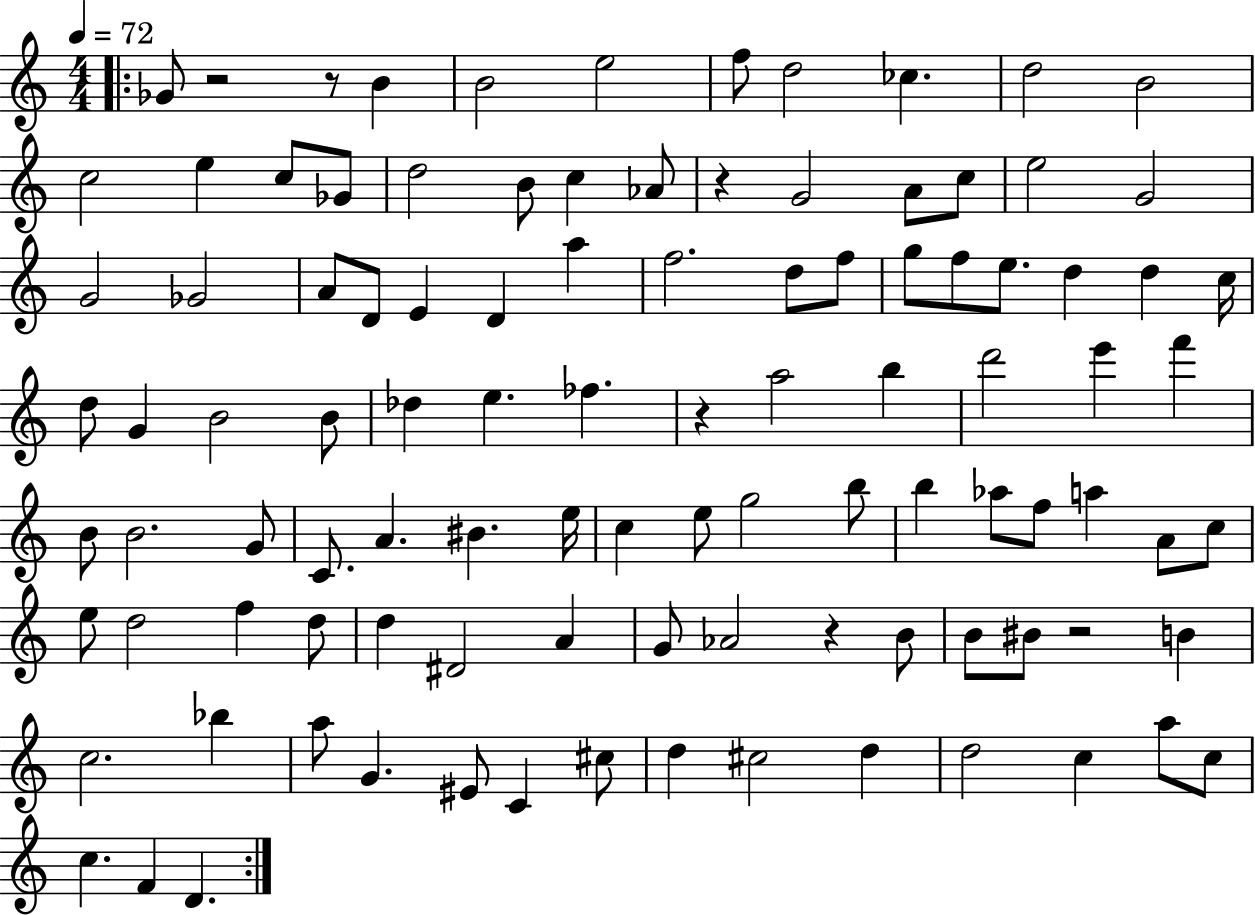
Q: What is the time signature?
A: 4/4